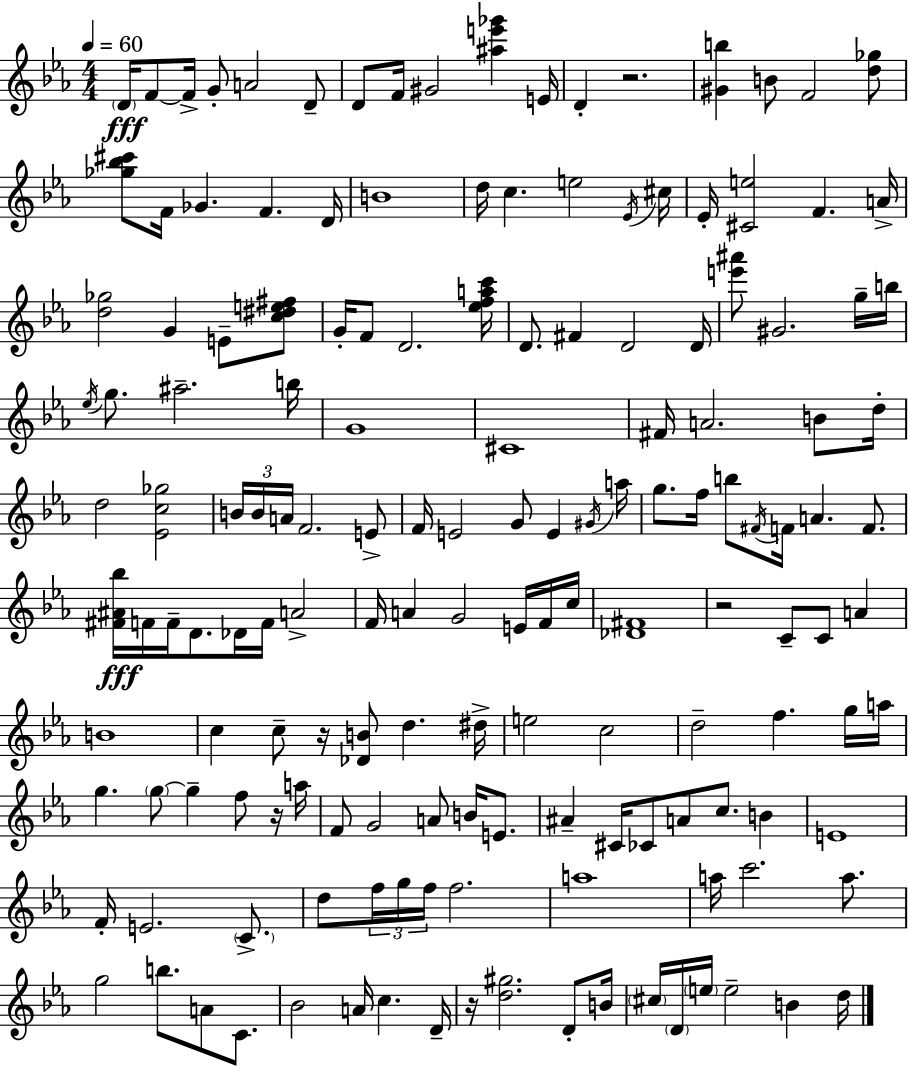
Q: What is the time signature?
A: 4/4